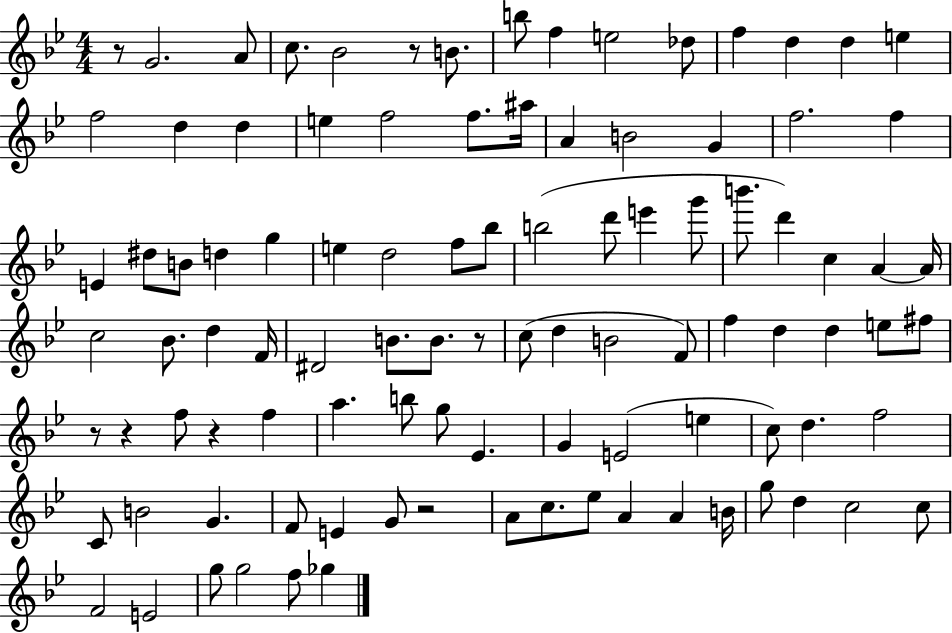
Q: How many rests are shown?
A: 7